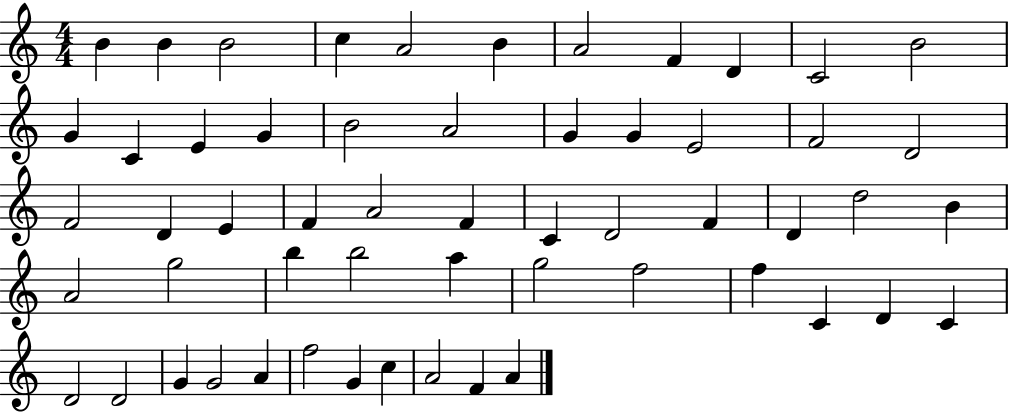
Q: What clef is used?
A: treble